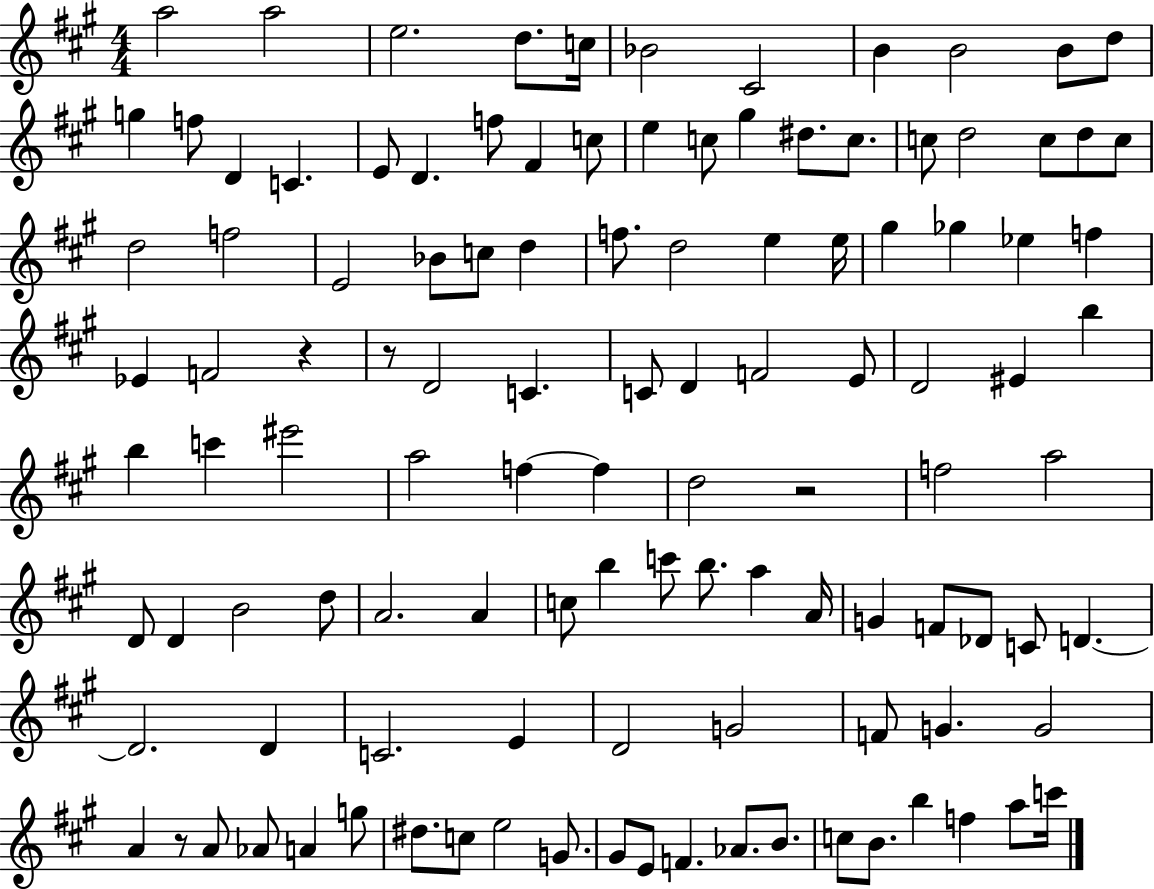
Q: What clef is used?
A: treble